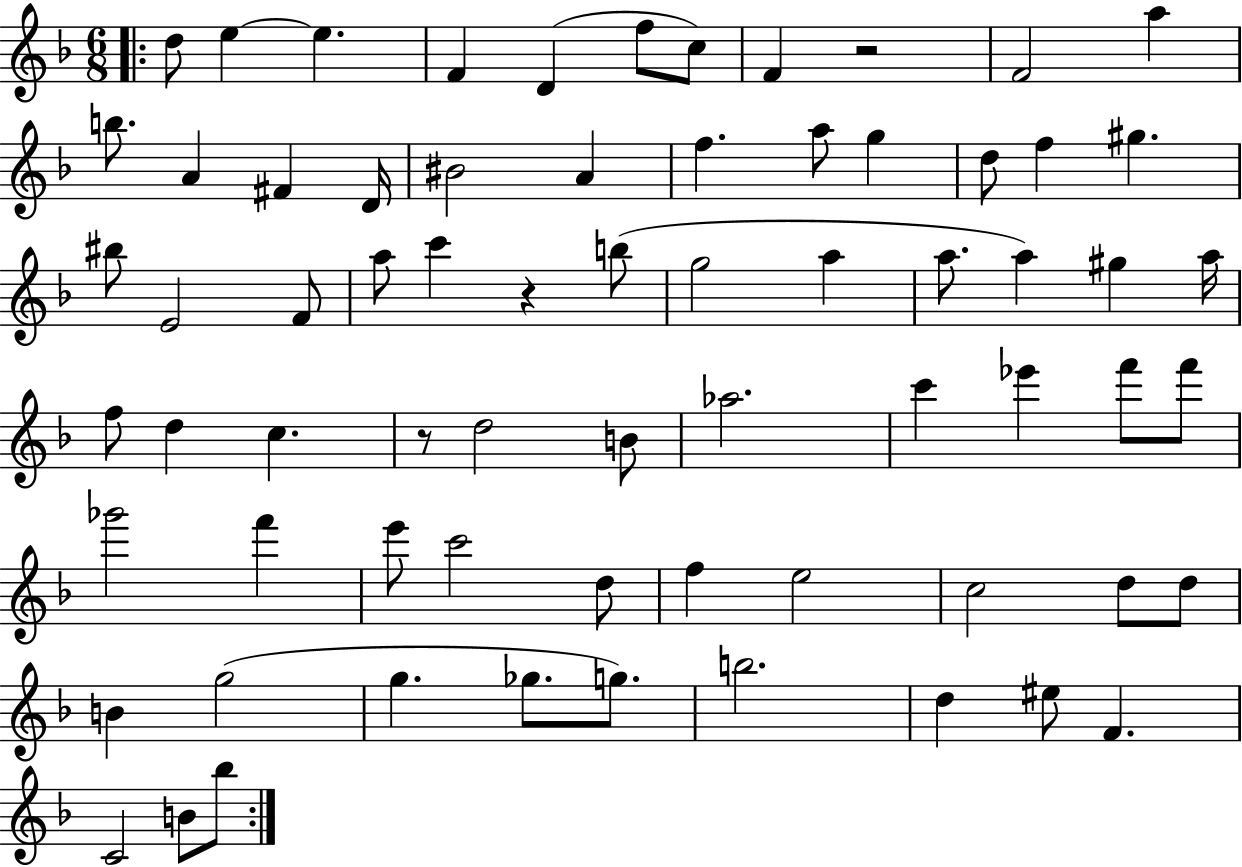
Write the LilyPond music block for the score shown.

{
  \clef treble
  \numericTimeSignature
  \time 6/8
  \key f \major
  \repeat volta 2 { \bar ".|:" d''8 e''4~ e''4. | f'4 d'4( f''8 c''8) | f'4 r2 | f'2 a''4 | \break b''8. a'4 fis'4 d'16 | bis'2 a'4 | f''4. a''8 g''4 | d''8 f''4 gis''4. | \break bis''8 e'2 f'8 | a''8 c'''4 r4 b''8( | g''2 a''4 | a''8. a''4) gis''4 a''16 | \break f''8 d''4 c''4. | r8 d''2 b'8 | aes''2. | c'''4 ees'''4 f'''8 f'''8 | \break ges'''2 f'''4 | e'''8 c'''2 d''8 | f''4 e''2 | c''2 d''8 d''8 | \break b'4 g''2( | g''4. ges''8. g''8.) | b''2. | d''4 eis''8 f'4. | \break c'2 b'8 bes''8 | }
}